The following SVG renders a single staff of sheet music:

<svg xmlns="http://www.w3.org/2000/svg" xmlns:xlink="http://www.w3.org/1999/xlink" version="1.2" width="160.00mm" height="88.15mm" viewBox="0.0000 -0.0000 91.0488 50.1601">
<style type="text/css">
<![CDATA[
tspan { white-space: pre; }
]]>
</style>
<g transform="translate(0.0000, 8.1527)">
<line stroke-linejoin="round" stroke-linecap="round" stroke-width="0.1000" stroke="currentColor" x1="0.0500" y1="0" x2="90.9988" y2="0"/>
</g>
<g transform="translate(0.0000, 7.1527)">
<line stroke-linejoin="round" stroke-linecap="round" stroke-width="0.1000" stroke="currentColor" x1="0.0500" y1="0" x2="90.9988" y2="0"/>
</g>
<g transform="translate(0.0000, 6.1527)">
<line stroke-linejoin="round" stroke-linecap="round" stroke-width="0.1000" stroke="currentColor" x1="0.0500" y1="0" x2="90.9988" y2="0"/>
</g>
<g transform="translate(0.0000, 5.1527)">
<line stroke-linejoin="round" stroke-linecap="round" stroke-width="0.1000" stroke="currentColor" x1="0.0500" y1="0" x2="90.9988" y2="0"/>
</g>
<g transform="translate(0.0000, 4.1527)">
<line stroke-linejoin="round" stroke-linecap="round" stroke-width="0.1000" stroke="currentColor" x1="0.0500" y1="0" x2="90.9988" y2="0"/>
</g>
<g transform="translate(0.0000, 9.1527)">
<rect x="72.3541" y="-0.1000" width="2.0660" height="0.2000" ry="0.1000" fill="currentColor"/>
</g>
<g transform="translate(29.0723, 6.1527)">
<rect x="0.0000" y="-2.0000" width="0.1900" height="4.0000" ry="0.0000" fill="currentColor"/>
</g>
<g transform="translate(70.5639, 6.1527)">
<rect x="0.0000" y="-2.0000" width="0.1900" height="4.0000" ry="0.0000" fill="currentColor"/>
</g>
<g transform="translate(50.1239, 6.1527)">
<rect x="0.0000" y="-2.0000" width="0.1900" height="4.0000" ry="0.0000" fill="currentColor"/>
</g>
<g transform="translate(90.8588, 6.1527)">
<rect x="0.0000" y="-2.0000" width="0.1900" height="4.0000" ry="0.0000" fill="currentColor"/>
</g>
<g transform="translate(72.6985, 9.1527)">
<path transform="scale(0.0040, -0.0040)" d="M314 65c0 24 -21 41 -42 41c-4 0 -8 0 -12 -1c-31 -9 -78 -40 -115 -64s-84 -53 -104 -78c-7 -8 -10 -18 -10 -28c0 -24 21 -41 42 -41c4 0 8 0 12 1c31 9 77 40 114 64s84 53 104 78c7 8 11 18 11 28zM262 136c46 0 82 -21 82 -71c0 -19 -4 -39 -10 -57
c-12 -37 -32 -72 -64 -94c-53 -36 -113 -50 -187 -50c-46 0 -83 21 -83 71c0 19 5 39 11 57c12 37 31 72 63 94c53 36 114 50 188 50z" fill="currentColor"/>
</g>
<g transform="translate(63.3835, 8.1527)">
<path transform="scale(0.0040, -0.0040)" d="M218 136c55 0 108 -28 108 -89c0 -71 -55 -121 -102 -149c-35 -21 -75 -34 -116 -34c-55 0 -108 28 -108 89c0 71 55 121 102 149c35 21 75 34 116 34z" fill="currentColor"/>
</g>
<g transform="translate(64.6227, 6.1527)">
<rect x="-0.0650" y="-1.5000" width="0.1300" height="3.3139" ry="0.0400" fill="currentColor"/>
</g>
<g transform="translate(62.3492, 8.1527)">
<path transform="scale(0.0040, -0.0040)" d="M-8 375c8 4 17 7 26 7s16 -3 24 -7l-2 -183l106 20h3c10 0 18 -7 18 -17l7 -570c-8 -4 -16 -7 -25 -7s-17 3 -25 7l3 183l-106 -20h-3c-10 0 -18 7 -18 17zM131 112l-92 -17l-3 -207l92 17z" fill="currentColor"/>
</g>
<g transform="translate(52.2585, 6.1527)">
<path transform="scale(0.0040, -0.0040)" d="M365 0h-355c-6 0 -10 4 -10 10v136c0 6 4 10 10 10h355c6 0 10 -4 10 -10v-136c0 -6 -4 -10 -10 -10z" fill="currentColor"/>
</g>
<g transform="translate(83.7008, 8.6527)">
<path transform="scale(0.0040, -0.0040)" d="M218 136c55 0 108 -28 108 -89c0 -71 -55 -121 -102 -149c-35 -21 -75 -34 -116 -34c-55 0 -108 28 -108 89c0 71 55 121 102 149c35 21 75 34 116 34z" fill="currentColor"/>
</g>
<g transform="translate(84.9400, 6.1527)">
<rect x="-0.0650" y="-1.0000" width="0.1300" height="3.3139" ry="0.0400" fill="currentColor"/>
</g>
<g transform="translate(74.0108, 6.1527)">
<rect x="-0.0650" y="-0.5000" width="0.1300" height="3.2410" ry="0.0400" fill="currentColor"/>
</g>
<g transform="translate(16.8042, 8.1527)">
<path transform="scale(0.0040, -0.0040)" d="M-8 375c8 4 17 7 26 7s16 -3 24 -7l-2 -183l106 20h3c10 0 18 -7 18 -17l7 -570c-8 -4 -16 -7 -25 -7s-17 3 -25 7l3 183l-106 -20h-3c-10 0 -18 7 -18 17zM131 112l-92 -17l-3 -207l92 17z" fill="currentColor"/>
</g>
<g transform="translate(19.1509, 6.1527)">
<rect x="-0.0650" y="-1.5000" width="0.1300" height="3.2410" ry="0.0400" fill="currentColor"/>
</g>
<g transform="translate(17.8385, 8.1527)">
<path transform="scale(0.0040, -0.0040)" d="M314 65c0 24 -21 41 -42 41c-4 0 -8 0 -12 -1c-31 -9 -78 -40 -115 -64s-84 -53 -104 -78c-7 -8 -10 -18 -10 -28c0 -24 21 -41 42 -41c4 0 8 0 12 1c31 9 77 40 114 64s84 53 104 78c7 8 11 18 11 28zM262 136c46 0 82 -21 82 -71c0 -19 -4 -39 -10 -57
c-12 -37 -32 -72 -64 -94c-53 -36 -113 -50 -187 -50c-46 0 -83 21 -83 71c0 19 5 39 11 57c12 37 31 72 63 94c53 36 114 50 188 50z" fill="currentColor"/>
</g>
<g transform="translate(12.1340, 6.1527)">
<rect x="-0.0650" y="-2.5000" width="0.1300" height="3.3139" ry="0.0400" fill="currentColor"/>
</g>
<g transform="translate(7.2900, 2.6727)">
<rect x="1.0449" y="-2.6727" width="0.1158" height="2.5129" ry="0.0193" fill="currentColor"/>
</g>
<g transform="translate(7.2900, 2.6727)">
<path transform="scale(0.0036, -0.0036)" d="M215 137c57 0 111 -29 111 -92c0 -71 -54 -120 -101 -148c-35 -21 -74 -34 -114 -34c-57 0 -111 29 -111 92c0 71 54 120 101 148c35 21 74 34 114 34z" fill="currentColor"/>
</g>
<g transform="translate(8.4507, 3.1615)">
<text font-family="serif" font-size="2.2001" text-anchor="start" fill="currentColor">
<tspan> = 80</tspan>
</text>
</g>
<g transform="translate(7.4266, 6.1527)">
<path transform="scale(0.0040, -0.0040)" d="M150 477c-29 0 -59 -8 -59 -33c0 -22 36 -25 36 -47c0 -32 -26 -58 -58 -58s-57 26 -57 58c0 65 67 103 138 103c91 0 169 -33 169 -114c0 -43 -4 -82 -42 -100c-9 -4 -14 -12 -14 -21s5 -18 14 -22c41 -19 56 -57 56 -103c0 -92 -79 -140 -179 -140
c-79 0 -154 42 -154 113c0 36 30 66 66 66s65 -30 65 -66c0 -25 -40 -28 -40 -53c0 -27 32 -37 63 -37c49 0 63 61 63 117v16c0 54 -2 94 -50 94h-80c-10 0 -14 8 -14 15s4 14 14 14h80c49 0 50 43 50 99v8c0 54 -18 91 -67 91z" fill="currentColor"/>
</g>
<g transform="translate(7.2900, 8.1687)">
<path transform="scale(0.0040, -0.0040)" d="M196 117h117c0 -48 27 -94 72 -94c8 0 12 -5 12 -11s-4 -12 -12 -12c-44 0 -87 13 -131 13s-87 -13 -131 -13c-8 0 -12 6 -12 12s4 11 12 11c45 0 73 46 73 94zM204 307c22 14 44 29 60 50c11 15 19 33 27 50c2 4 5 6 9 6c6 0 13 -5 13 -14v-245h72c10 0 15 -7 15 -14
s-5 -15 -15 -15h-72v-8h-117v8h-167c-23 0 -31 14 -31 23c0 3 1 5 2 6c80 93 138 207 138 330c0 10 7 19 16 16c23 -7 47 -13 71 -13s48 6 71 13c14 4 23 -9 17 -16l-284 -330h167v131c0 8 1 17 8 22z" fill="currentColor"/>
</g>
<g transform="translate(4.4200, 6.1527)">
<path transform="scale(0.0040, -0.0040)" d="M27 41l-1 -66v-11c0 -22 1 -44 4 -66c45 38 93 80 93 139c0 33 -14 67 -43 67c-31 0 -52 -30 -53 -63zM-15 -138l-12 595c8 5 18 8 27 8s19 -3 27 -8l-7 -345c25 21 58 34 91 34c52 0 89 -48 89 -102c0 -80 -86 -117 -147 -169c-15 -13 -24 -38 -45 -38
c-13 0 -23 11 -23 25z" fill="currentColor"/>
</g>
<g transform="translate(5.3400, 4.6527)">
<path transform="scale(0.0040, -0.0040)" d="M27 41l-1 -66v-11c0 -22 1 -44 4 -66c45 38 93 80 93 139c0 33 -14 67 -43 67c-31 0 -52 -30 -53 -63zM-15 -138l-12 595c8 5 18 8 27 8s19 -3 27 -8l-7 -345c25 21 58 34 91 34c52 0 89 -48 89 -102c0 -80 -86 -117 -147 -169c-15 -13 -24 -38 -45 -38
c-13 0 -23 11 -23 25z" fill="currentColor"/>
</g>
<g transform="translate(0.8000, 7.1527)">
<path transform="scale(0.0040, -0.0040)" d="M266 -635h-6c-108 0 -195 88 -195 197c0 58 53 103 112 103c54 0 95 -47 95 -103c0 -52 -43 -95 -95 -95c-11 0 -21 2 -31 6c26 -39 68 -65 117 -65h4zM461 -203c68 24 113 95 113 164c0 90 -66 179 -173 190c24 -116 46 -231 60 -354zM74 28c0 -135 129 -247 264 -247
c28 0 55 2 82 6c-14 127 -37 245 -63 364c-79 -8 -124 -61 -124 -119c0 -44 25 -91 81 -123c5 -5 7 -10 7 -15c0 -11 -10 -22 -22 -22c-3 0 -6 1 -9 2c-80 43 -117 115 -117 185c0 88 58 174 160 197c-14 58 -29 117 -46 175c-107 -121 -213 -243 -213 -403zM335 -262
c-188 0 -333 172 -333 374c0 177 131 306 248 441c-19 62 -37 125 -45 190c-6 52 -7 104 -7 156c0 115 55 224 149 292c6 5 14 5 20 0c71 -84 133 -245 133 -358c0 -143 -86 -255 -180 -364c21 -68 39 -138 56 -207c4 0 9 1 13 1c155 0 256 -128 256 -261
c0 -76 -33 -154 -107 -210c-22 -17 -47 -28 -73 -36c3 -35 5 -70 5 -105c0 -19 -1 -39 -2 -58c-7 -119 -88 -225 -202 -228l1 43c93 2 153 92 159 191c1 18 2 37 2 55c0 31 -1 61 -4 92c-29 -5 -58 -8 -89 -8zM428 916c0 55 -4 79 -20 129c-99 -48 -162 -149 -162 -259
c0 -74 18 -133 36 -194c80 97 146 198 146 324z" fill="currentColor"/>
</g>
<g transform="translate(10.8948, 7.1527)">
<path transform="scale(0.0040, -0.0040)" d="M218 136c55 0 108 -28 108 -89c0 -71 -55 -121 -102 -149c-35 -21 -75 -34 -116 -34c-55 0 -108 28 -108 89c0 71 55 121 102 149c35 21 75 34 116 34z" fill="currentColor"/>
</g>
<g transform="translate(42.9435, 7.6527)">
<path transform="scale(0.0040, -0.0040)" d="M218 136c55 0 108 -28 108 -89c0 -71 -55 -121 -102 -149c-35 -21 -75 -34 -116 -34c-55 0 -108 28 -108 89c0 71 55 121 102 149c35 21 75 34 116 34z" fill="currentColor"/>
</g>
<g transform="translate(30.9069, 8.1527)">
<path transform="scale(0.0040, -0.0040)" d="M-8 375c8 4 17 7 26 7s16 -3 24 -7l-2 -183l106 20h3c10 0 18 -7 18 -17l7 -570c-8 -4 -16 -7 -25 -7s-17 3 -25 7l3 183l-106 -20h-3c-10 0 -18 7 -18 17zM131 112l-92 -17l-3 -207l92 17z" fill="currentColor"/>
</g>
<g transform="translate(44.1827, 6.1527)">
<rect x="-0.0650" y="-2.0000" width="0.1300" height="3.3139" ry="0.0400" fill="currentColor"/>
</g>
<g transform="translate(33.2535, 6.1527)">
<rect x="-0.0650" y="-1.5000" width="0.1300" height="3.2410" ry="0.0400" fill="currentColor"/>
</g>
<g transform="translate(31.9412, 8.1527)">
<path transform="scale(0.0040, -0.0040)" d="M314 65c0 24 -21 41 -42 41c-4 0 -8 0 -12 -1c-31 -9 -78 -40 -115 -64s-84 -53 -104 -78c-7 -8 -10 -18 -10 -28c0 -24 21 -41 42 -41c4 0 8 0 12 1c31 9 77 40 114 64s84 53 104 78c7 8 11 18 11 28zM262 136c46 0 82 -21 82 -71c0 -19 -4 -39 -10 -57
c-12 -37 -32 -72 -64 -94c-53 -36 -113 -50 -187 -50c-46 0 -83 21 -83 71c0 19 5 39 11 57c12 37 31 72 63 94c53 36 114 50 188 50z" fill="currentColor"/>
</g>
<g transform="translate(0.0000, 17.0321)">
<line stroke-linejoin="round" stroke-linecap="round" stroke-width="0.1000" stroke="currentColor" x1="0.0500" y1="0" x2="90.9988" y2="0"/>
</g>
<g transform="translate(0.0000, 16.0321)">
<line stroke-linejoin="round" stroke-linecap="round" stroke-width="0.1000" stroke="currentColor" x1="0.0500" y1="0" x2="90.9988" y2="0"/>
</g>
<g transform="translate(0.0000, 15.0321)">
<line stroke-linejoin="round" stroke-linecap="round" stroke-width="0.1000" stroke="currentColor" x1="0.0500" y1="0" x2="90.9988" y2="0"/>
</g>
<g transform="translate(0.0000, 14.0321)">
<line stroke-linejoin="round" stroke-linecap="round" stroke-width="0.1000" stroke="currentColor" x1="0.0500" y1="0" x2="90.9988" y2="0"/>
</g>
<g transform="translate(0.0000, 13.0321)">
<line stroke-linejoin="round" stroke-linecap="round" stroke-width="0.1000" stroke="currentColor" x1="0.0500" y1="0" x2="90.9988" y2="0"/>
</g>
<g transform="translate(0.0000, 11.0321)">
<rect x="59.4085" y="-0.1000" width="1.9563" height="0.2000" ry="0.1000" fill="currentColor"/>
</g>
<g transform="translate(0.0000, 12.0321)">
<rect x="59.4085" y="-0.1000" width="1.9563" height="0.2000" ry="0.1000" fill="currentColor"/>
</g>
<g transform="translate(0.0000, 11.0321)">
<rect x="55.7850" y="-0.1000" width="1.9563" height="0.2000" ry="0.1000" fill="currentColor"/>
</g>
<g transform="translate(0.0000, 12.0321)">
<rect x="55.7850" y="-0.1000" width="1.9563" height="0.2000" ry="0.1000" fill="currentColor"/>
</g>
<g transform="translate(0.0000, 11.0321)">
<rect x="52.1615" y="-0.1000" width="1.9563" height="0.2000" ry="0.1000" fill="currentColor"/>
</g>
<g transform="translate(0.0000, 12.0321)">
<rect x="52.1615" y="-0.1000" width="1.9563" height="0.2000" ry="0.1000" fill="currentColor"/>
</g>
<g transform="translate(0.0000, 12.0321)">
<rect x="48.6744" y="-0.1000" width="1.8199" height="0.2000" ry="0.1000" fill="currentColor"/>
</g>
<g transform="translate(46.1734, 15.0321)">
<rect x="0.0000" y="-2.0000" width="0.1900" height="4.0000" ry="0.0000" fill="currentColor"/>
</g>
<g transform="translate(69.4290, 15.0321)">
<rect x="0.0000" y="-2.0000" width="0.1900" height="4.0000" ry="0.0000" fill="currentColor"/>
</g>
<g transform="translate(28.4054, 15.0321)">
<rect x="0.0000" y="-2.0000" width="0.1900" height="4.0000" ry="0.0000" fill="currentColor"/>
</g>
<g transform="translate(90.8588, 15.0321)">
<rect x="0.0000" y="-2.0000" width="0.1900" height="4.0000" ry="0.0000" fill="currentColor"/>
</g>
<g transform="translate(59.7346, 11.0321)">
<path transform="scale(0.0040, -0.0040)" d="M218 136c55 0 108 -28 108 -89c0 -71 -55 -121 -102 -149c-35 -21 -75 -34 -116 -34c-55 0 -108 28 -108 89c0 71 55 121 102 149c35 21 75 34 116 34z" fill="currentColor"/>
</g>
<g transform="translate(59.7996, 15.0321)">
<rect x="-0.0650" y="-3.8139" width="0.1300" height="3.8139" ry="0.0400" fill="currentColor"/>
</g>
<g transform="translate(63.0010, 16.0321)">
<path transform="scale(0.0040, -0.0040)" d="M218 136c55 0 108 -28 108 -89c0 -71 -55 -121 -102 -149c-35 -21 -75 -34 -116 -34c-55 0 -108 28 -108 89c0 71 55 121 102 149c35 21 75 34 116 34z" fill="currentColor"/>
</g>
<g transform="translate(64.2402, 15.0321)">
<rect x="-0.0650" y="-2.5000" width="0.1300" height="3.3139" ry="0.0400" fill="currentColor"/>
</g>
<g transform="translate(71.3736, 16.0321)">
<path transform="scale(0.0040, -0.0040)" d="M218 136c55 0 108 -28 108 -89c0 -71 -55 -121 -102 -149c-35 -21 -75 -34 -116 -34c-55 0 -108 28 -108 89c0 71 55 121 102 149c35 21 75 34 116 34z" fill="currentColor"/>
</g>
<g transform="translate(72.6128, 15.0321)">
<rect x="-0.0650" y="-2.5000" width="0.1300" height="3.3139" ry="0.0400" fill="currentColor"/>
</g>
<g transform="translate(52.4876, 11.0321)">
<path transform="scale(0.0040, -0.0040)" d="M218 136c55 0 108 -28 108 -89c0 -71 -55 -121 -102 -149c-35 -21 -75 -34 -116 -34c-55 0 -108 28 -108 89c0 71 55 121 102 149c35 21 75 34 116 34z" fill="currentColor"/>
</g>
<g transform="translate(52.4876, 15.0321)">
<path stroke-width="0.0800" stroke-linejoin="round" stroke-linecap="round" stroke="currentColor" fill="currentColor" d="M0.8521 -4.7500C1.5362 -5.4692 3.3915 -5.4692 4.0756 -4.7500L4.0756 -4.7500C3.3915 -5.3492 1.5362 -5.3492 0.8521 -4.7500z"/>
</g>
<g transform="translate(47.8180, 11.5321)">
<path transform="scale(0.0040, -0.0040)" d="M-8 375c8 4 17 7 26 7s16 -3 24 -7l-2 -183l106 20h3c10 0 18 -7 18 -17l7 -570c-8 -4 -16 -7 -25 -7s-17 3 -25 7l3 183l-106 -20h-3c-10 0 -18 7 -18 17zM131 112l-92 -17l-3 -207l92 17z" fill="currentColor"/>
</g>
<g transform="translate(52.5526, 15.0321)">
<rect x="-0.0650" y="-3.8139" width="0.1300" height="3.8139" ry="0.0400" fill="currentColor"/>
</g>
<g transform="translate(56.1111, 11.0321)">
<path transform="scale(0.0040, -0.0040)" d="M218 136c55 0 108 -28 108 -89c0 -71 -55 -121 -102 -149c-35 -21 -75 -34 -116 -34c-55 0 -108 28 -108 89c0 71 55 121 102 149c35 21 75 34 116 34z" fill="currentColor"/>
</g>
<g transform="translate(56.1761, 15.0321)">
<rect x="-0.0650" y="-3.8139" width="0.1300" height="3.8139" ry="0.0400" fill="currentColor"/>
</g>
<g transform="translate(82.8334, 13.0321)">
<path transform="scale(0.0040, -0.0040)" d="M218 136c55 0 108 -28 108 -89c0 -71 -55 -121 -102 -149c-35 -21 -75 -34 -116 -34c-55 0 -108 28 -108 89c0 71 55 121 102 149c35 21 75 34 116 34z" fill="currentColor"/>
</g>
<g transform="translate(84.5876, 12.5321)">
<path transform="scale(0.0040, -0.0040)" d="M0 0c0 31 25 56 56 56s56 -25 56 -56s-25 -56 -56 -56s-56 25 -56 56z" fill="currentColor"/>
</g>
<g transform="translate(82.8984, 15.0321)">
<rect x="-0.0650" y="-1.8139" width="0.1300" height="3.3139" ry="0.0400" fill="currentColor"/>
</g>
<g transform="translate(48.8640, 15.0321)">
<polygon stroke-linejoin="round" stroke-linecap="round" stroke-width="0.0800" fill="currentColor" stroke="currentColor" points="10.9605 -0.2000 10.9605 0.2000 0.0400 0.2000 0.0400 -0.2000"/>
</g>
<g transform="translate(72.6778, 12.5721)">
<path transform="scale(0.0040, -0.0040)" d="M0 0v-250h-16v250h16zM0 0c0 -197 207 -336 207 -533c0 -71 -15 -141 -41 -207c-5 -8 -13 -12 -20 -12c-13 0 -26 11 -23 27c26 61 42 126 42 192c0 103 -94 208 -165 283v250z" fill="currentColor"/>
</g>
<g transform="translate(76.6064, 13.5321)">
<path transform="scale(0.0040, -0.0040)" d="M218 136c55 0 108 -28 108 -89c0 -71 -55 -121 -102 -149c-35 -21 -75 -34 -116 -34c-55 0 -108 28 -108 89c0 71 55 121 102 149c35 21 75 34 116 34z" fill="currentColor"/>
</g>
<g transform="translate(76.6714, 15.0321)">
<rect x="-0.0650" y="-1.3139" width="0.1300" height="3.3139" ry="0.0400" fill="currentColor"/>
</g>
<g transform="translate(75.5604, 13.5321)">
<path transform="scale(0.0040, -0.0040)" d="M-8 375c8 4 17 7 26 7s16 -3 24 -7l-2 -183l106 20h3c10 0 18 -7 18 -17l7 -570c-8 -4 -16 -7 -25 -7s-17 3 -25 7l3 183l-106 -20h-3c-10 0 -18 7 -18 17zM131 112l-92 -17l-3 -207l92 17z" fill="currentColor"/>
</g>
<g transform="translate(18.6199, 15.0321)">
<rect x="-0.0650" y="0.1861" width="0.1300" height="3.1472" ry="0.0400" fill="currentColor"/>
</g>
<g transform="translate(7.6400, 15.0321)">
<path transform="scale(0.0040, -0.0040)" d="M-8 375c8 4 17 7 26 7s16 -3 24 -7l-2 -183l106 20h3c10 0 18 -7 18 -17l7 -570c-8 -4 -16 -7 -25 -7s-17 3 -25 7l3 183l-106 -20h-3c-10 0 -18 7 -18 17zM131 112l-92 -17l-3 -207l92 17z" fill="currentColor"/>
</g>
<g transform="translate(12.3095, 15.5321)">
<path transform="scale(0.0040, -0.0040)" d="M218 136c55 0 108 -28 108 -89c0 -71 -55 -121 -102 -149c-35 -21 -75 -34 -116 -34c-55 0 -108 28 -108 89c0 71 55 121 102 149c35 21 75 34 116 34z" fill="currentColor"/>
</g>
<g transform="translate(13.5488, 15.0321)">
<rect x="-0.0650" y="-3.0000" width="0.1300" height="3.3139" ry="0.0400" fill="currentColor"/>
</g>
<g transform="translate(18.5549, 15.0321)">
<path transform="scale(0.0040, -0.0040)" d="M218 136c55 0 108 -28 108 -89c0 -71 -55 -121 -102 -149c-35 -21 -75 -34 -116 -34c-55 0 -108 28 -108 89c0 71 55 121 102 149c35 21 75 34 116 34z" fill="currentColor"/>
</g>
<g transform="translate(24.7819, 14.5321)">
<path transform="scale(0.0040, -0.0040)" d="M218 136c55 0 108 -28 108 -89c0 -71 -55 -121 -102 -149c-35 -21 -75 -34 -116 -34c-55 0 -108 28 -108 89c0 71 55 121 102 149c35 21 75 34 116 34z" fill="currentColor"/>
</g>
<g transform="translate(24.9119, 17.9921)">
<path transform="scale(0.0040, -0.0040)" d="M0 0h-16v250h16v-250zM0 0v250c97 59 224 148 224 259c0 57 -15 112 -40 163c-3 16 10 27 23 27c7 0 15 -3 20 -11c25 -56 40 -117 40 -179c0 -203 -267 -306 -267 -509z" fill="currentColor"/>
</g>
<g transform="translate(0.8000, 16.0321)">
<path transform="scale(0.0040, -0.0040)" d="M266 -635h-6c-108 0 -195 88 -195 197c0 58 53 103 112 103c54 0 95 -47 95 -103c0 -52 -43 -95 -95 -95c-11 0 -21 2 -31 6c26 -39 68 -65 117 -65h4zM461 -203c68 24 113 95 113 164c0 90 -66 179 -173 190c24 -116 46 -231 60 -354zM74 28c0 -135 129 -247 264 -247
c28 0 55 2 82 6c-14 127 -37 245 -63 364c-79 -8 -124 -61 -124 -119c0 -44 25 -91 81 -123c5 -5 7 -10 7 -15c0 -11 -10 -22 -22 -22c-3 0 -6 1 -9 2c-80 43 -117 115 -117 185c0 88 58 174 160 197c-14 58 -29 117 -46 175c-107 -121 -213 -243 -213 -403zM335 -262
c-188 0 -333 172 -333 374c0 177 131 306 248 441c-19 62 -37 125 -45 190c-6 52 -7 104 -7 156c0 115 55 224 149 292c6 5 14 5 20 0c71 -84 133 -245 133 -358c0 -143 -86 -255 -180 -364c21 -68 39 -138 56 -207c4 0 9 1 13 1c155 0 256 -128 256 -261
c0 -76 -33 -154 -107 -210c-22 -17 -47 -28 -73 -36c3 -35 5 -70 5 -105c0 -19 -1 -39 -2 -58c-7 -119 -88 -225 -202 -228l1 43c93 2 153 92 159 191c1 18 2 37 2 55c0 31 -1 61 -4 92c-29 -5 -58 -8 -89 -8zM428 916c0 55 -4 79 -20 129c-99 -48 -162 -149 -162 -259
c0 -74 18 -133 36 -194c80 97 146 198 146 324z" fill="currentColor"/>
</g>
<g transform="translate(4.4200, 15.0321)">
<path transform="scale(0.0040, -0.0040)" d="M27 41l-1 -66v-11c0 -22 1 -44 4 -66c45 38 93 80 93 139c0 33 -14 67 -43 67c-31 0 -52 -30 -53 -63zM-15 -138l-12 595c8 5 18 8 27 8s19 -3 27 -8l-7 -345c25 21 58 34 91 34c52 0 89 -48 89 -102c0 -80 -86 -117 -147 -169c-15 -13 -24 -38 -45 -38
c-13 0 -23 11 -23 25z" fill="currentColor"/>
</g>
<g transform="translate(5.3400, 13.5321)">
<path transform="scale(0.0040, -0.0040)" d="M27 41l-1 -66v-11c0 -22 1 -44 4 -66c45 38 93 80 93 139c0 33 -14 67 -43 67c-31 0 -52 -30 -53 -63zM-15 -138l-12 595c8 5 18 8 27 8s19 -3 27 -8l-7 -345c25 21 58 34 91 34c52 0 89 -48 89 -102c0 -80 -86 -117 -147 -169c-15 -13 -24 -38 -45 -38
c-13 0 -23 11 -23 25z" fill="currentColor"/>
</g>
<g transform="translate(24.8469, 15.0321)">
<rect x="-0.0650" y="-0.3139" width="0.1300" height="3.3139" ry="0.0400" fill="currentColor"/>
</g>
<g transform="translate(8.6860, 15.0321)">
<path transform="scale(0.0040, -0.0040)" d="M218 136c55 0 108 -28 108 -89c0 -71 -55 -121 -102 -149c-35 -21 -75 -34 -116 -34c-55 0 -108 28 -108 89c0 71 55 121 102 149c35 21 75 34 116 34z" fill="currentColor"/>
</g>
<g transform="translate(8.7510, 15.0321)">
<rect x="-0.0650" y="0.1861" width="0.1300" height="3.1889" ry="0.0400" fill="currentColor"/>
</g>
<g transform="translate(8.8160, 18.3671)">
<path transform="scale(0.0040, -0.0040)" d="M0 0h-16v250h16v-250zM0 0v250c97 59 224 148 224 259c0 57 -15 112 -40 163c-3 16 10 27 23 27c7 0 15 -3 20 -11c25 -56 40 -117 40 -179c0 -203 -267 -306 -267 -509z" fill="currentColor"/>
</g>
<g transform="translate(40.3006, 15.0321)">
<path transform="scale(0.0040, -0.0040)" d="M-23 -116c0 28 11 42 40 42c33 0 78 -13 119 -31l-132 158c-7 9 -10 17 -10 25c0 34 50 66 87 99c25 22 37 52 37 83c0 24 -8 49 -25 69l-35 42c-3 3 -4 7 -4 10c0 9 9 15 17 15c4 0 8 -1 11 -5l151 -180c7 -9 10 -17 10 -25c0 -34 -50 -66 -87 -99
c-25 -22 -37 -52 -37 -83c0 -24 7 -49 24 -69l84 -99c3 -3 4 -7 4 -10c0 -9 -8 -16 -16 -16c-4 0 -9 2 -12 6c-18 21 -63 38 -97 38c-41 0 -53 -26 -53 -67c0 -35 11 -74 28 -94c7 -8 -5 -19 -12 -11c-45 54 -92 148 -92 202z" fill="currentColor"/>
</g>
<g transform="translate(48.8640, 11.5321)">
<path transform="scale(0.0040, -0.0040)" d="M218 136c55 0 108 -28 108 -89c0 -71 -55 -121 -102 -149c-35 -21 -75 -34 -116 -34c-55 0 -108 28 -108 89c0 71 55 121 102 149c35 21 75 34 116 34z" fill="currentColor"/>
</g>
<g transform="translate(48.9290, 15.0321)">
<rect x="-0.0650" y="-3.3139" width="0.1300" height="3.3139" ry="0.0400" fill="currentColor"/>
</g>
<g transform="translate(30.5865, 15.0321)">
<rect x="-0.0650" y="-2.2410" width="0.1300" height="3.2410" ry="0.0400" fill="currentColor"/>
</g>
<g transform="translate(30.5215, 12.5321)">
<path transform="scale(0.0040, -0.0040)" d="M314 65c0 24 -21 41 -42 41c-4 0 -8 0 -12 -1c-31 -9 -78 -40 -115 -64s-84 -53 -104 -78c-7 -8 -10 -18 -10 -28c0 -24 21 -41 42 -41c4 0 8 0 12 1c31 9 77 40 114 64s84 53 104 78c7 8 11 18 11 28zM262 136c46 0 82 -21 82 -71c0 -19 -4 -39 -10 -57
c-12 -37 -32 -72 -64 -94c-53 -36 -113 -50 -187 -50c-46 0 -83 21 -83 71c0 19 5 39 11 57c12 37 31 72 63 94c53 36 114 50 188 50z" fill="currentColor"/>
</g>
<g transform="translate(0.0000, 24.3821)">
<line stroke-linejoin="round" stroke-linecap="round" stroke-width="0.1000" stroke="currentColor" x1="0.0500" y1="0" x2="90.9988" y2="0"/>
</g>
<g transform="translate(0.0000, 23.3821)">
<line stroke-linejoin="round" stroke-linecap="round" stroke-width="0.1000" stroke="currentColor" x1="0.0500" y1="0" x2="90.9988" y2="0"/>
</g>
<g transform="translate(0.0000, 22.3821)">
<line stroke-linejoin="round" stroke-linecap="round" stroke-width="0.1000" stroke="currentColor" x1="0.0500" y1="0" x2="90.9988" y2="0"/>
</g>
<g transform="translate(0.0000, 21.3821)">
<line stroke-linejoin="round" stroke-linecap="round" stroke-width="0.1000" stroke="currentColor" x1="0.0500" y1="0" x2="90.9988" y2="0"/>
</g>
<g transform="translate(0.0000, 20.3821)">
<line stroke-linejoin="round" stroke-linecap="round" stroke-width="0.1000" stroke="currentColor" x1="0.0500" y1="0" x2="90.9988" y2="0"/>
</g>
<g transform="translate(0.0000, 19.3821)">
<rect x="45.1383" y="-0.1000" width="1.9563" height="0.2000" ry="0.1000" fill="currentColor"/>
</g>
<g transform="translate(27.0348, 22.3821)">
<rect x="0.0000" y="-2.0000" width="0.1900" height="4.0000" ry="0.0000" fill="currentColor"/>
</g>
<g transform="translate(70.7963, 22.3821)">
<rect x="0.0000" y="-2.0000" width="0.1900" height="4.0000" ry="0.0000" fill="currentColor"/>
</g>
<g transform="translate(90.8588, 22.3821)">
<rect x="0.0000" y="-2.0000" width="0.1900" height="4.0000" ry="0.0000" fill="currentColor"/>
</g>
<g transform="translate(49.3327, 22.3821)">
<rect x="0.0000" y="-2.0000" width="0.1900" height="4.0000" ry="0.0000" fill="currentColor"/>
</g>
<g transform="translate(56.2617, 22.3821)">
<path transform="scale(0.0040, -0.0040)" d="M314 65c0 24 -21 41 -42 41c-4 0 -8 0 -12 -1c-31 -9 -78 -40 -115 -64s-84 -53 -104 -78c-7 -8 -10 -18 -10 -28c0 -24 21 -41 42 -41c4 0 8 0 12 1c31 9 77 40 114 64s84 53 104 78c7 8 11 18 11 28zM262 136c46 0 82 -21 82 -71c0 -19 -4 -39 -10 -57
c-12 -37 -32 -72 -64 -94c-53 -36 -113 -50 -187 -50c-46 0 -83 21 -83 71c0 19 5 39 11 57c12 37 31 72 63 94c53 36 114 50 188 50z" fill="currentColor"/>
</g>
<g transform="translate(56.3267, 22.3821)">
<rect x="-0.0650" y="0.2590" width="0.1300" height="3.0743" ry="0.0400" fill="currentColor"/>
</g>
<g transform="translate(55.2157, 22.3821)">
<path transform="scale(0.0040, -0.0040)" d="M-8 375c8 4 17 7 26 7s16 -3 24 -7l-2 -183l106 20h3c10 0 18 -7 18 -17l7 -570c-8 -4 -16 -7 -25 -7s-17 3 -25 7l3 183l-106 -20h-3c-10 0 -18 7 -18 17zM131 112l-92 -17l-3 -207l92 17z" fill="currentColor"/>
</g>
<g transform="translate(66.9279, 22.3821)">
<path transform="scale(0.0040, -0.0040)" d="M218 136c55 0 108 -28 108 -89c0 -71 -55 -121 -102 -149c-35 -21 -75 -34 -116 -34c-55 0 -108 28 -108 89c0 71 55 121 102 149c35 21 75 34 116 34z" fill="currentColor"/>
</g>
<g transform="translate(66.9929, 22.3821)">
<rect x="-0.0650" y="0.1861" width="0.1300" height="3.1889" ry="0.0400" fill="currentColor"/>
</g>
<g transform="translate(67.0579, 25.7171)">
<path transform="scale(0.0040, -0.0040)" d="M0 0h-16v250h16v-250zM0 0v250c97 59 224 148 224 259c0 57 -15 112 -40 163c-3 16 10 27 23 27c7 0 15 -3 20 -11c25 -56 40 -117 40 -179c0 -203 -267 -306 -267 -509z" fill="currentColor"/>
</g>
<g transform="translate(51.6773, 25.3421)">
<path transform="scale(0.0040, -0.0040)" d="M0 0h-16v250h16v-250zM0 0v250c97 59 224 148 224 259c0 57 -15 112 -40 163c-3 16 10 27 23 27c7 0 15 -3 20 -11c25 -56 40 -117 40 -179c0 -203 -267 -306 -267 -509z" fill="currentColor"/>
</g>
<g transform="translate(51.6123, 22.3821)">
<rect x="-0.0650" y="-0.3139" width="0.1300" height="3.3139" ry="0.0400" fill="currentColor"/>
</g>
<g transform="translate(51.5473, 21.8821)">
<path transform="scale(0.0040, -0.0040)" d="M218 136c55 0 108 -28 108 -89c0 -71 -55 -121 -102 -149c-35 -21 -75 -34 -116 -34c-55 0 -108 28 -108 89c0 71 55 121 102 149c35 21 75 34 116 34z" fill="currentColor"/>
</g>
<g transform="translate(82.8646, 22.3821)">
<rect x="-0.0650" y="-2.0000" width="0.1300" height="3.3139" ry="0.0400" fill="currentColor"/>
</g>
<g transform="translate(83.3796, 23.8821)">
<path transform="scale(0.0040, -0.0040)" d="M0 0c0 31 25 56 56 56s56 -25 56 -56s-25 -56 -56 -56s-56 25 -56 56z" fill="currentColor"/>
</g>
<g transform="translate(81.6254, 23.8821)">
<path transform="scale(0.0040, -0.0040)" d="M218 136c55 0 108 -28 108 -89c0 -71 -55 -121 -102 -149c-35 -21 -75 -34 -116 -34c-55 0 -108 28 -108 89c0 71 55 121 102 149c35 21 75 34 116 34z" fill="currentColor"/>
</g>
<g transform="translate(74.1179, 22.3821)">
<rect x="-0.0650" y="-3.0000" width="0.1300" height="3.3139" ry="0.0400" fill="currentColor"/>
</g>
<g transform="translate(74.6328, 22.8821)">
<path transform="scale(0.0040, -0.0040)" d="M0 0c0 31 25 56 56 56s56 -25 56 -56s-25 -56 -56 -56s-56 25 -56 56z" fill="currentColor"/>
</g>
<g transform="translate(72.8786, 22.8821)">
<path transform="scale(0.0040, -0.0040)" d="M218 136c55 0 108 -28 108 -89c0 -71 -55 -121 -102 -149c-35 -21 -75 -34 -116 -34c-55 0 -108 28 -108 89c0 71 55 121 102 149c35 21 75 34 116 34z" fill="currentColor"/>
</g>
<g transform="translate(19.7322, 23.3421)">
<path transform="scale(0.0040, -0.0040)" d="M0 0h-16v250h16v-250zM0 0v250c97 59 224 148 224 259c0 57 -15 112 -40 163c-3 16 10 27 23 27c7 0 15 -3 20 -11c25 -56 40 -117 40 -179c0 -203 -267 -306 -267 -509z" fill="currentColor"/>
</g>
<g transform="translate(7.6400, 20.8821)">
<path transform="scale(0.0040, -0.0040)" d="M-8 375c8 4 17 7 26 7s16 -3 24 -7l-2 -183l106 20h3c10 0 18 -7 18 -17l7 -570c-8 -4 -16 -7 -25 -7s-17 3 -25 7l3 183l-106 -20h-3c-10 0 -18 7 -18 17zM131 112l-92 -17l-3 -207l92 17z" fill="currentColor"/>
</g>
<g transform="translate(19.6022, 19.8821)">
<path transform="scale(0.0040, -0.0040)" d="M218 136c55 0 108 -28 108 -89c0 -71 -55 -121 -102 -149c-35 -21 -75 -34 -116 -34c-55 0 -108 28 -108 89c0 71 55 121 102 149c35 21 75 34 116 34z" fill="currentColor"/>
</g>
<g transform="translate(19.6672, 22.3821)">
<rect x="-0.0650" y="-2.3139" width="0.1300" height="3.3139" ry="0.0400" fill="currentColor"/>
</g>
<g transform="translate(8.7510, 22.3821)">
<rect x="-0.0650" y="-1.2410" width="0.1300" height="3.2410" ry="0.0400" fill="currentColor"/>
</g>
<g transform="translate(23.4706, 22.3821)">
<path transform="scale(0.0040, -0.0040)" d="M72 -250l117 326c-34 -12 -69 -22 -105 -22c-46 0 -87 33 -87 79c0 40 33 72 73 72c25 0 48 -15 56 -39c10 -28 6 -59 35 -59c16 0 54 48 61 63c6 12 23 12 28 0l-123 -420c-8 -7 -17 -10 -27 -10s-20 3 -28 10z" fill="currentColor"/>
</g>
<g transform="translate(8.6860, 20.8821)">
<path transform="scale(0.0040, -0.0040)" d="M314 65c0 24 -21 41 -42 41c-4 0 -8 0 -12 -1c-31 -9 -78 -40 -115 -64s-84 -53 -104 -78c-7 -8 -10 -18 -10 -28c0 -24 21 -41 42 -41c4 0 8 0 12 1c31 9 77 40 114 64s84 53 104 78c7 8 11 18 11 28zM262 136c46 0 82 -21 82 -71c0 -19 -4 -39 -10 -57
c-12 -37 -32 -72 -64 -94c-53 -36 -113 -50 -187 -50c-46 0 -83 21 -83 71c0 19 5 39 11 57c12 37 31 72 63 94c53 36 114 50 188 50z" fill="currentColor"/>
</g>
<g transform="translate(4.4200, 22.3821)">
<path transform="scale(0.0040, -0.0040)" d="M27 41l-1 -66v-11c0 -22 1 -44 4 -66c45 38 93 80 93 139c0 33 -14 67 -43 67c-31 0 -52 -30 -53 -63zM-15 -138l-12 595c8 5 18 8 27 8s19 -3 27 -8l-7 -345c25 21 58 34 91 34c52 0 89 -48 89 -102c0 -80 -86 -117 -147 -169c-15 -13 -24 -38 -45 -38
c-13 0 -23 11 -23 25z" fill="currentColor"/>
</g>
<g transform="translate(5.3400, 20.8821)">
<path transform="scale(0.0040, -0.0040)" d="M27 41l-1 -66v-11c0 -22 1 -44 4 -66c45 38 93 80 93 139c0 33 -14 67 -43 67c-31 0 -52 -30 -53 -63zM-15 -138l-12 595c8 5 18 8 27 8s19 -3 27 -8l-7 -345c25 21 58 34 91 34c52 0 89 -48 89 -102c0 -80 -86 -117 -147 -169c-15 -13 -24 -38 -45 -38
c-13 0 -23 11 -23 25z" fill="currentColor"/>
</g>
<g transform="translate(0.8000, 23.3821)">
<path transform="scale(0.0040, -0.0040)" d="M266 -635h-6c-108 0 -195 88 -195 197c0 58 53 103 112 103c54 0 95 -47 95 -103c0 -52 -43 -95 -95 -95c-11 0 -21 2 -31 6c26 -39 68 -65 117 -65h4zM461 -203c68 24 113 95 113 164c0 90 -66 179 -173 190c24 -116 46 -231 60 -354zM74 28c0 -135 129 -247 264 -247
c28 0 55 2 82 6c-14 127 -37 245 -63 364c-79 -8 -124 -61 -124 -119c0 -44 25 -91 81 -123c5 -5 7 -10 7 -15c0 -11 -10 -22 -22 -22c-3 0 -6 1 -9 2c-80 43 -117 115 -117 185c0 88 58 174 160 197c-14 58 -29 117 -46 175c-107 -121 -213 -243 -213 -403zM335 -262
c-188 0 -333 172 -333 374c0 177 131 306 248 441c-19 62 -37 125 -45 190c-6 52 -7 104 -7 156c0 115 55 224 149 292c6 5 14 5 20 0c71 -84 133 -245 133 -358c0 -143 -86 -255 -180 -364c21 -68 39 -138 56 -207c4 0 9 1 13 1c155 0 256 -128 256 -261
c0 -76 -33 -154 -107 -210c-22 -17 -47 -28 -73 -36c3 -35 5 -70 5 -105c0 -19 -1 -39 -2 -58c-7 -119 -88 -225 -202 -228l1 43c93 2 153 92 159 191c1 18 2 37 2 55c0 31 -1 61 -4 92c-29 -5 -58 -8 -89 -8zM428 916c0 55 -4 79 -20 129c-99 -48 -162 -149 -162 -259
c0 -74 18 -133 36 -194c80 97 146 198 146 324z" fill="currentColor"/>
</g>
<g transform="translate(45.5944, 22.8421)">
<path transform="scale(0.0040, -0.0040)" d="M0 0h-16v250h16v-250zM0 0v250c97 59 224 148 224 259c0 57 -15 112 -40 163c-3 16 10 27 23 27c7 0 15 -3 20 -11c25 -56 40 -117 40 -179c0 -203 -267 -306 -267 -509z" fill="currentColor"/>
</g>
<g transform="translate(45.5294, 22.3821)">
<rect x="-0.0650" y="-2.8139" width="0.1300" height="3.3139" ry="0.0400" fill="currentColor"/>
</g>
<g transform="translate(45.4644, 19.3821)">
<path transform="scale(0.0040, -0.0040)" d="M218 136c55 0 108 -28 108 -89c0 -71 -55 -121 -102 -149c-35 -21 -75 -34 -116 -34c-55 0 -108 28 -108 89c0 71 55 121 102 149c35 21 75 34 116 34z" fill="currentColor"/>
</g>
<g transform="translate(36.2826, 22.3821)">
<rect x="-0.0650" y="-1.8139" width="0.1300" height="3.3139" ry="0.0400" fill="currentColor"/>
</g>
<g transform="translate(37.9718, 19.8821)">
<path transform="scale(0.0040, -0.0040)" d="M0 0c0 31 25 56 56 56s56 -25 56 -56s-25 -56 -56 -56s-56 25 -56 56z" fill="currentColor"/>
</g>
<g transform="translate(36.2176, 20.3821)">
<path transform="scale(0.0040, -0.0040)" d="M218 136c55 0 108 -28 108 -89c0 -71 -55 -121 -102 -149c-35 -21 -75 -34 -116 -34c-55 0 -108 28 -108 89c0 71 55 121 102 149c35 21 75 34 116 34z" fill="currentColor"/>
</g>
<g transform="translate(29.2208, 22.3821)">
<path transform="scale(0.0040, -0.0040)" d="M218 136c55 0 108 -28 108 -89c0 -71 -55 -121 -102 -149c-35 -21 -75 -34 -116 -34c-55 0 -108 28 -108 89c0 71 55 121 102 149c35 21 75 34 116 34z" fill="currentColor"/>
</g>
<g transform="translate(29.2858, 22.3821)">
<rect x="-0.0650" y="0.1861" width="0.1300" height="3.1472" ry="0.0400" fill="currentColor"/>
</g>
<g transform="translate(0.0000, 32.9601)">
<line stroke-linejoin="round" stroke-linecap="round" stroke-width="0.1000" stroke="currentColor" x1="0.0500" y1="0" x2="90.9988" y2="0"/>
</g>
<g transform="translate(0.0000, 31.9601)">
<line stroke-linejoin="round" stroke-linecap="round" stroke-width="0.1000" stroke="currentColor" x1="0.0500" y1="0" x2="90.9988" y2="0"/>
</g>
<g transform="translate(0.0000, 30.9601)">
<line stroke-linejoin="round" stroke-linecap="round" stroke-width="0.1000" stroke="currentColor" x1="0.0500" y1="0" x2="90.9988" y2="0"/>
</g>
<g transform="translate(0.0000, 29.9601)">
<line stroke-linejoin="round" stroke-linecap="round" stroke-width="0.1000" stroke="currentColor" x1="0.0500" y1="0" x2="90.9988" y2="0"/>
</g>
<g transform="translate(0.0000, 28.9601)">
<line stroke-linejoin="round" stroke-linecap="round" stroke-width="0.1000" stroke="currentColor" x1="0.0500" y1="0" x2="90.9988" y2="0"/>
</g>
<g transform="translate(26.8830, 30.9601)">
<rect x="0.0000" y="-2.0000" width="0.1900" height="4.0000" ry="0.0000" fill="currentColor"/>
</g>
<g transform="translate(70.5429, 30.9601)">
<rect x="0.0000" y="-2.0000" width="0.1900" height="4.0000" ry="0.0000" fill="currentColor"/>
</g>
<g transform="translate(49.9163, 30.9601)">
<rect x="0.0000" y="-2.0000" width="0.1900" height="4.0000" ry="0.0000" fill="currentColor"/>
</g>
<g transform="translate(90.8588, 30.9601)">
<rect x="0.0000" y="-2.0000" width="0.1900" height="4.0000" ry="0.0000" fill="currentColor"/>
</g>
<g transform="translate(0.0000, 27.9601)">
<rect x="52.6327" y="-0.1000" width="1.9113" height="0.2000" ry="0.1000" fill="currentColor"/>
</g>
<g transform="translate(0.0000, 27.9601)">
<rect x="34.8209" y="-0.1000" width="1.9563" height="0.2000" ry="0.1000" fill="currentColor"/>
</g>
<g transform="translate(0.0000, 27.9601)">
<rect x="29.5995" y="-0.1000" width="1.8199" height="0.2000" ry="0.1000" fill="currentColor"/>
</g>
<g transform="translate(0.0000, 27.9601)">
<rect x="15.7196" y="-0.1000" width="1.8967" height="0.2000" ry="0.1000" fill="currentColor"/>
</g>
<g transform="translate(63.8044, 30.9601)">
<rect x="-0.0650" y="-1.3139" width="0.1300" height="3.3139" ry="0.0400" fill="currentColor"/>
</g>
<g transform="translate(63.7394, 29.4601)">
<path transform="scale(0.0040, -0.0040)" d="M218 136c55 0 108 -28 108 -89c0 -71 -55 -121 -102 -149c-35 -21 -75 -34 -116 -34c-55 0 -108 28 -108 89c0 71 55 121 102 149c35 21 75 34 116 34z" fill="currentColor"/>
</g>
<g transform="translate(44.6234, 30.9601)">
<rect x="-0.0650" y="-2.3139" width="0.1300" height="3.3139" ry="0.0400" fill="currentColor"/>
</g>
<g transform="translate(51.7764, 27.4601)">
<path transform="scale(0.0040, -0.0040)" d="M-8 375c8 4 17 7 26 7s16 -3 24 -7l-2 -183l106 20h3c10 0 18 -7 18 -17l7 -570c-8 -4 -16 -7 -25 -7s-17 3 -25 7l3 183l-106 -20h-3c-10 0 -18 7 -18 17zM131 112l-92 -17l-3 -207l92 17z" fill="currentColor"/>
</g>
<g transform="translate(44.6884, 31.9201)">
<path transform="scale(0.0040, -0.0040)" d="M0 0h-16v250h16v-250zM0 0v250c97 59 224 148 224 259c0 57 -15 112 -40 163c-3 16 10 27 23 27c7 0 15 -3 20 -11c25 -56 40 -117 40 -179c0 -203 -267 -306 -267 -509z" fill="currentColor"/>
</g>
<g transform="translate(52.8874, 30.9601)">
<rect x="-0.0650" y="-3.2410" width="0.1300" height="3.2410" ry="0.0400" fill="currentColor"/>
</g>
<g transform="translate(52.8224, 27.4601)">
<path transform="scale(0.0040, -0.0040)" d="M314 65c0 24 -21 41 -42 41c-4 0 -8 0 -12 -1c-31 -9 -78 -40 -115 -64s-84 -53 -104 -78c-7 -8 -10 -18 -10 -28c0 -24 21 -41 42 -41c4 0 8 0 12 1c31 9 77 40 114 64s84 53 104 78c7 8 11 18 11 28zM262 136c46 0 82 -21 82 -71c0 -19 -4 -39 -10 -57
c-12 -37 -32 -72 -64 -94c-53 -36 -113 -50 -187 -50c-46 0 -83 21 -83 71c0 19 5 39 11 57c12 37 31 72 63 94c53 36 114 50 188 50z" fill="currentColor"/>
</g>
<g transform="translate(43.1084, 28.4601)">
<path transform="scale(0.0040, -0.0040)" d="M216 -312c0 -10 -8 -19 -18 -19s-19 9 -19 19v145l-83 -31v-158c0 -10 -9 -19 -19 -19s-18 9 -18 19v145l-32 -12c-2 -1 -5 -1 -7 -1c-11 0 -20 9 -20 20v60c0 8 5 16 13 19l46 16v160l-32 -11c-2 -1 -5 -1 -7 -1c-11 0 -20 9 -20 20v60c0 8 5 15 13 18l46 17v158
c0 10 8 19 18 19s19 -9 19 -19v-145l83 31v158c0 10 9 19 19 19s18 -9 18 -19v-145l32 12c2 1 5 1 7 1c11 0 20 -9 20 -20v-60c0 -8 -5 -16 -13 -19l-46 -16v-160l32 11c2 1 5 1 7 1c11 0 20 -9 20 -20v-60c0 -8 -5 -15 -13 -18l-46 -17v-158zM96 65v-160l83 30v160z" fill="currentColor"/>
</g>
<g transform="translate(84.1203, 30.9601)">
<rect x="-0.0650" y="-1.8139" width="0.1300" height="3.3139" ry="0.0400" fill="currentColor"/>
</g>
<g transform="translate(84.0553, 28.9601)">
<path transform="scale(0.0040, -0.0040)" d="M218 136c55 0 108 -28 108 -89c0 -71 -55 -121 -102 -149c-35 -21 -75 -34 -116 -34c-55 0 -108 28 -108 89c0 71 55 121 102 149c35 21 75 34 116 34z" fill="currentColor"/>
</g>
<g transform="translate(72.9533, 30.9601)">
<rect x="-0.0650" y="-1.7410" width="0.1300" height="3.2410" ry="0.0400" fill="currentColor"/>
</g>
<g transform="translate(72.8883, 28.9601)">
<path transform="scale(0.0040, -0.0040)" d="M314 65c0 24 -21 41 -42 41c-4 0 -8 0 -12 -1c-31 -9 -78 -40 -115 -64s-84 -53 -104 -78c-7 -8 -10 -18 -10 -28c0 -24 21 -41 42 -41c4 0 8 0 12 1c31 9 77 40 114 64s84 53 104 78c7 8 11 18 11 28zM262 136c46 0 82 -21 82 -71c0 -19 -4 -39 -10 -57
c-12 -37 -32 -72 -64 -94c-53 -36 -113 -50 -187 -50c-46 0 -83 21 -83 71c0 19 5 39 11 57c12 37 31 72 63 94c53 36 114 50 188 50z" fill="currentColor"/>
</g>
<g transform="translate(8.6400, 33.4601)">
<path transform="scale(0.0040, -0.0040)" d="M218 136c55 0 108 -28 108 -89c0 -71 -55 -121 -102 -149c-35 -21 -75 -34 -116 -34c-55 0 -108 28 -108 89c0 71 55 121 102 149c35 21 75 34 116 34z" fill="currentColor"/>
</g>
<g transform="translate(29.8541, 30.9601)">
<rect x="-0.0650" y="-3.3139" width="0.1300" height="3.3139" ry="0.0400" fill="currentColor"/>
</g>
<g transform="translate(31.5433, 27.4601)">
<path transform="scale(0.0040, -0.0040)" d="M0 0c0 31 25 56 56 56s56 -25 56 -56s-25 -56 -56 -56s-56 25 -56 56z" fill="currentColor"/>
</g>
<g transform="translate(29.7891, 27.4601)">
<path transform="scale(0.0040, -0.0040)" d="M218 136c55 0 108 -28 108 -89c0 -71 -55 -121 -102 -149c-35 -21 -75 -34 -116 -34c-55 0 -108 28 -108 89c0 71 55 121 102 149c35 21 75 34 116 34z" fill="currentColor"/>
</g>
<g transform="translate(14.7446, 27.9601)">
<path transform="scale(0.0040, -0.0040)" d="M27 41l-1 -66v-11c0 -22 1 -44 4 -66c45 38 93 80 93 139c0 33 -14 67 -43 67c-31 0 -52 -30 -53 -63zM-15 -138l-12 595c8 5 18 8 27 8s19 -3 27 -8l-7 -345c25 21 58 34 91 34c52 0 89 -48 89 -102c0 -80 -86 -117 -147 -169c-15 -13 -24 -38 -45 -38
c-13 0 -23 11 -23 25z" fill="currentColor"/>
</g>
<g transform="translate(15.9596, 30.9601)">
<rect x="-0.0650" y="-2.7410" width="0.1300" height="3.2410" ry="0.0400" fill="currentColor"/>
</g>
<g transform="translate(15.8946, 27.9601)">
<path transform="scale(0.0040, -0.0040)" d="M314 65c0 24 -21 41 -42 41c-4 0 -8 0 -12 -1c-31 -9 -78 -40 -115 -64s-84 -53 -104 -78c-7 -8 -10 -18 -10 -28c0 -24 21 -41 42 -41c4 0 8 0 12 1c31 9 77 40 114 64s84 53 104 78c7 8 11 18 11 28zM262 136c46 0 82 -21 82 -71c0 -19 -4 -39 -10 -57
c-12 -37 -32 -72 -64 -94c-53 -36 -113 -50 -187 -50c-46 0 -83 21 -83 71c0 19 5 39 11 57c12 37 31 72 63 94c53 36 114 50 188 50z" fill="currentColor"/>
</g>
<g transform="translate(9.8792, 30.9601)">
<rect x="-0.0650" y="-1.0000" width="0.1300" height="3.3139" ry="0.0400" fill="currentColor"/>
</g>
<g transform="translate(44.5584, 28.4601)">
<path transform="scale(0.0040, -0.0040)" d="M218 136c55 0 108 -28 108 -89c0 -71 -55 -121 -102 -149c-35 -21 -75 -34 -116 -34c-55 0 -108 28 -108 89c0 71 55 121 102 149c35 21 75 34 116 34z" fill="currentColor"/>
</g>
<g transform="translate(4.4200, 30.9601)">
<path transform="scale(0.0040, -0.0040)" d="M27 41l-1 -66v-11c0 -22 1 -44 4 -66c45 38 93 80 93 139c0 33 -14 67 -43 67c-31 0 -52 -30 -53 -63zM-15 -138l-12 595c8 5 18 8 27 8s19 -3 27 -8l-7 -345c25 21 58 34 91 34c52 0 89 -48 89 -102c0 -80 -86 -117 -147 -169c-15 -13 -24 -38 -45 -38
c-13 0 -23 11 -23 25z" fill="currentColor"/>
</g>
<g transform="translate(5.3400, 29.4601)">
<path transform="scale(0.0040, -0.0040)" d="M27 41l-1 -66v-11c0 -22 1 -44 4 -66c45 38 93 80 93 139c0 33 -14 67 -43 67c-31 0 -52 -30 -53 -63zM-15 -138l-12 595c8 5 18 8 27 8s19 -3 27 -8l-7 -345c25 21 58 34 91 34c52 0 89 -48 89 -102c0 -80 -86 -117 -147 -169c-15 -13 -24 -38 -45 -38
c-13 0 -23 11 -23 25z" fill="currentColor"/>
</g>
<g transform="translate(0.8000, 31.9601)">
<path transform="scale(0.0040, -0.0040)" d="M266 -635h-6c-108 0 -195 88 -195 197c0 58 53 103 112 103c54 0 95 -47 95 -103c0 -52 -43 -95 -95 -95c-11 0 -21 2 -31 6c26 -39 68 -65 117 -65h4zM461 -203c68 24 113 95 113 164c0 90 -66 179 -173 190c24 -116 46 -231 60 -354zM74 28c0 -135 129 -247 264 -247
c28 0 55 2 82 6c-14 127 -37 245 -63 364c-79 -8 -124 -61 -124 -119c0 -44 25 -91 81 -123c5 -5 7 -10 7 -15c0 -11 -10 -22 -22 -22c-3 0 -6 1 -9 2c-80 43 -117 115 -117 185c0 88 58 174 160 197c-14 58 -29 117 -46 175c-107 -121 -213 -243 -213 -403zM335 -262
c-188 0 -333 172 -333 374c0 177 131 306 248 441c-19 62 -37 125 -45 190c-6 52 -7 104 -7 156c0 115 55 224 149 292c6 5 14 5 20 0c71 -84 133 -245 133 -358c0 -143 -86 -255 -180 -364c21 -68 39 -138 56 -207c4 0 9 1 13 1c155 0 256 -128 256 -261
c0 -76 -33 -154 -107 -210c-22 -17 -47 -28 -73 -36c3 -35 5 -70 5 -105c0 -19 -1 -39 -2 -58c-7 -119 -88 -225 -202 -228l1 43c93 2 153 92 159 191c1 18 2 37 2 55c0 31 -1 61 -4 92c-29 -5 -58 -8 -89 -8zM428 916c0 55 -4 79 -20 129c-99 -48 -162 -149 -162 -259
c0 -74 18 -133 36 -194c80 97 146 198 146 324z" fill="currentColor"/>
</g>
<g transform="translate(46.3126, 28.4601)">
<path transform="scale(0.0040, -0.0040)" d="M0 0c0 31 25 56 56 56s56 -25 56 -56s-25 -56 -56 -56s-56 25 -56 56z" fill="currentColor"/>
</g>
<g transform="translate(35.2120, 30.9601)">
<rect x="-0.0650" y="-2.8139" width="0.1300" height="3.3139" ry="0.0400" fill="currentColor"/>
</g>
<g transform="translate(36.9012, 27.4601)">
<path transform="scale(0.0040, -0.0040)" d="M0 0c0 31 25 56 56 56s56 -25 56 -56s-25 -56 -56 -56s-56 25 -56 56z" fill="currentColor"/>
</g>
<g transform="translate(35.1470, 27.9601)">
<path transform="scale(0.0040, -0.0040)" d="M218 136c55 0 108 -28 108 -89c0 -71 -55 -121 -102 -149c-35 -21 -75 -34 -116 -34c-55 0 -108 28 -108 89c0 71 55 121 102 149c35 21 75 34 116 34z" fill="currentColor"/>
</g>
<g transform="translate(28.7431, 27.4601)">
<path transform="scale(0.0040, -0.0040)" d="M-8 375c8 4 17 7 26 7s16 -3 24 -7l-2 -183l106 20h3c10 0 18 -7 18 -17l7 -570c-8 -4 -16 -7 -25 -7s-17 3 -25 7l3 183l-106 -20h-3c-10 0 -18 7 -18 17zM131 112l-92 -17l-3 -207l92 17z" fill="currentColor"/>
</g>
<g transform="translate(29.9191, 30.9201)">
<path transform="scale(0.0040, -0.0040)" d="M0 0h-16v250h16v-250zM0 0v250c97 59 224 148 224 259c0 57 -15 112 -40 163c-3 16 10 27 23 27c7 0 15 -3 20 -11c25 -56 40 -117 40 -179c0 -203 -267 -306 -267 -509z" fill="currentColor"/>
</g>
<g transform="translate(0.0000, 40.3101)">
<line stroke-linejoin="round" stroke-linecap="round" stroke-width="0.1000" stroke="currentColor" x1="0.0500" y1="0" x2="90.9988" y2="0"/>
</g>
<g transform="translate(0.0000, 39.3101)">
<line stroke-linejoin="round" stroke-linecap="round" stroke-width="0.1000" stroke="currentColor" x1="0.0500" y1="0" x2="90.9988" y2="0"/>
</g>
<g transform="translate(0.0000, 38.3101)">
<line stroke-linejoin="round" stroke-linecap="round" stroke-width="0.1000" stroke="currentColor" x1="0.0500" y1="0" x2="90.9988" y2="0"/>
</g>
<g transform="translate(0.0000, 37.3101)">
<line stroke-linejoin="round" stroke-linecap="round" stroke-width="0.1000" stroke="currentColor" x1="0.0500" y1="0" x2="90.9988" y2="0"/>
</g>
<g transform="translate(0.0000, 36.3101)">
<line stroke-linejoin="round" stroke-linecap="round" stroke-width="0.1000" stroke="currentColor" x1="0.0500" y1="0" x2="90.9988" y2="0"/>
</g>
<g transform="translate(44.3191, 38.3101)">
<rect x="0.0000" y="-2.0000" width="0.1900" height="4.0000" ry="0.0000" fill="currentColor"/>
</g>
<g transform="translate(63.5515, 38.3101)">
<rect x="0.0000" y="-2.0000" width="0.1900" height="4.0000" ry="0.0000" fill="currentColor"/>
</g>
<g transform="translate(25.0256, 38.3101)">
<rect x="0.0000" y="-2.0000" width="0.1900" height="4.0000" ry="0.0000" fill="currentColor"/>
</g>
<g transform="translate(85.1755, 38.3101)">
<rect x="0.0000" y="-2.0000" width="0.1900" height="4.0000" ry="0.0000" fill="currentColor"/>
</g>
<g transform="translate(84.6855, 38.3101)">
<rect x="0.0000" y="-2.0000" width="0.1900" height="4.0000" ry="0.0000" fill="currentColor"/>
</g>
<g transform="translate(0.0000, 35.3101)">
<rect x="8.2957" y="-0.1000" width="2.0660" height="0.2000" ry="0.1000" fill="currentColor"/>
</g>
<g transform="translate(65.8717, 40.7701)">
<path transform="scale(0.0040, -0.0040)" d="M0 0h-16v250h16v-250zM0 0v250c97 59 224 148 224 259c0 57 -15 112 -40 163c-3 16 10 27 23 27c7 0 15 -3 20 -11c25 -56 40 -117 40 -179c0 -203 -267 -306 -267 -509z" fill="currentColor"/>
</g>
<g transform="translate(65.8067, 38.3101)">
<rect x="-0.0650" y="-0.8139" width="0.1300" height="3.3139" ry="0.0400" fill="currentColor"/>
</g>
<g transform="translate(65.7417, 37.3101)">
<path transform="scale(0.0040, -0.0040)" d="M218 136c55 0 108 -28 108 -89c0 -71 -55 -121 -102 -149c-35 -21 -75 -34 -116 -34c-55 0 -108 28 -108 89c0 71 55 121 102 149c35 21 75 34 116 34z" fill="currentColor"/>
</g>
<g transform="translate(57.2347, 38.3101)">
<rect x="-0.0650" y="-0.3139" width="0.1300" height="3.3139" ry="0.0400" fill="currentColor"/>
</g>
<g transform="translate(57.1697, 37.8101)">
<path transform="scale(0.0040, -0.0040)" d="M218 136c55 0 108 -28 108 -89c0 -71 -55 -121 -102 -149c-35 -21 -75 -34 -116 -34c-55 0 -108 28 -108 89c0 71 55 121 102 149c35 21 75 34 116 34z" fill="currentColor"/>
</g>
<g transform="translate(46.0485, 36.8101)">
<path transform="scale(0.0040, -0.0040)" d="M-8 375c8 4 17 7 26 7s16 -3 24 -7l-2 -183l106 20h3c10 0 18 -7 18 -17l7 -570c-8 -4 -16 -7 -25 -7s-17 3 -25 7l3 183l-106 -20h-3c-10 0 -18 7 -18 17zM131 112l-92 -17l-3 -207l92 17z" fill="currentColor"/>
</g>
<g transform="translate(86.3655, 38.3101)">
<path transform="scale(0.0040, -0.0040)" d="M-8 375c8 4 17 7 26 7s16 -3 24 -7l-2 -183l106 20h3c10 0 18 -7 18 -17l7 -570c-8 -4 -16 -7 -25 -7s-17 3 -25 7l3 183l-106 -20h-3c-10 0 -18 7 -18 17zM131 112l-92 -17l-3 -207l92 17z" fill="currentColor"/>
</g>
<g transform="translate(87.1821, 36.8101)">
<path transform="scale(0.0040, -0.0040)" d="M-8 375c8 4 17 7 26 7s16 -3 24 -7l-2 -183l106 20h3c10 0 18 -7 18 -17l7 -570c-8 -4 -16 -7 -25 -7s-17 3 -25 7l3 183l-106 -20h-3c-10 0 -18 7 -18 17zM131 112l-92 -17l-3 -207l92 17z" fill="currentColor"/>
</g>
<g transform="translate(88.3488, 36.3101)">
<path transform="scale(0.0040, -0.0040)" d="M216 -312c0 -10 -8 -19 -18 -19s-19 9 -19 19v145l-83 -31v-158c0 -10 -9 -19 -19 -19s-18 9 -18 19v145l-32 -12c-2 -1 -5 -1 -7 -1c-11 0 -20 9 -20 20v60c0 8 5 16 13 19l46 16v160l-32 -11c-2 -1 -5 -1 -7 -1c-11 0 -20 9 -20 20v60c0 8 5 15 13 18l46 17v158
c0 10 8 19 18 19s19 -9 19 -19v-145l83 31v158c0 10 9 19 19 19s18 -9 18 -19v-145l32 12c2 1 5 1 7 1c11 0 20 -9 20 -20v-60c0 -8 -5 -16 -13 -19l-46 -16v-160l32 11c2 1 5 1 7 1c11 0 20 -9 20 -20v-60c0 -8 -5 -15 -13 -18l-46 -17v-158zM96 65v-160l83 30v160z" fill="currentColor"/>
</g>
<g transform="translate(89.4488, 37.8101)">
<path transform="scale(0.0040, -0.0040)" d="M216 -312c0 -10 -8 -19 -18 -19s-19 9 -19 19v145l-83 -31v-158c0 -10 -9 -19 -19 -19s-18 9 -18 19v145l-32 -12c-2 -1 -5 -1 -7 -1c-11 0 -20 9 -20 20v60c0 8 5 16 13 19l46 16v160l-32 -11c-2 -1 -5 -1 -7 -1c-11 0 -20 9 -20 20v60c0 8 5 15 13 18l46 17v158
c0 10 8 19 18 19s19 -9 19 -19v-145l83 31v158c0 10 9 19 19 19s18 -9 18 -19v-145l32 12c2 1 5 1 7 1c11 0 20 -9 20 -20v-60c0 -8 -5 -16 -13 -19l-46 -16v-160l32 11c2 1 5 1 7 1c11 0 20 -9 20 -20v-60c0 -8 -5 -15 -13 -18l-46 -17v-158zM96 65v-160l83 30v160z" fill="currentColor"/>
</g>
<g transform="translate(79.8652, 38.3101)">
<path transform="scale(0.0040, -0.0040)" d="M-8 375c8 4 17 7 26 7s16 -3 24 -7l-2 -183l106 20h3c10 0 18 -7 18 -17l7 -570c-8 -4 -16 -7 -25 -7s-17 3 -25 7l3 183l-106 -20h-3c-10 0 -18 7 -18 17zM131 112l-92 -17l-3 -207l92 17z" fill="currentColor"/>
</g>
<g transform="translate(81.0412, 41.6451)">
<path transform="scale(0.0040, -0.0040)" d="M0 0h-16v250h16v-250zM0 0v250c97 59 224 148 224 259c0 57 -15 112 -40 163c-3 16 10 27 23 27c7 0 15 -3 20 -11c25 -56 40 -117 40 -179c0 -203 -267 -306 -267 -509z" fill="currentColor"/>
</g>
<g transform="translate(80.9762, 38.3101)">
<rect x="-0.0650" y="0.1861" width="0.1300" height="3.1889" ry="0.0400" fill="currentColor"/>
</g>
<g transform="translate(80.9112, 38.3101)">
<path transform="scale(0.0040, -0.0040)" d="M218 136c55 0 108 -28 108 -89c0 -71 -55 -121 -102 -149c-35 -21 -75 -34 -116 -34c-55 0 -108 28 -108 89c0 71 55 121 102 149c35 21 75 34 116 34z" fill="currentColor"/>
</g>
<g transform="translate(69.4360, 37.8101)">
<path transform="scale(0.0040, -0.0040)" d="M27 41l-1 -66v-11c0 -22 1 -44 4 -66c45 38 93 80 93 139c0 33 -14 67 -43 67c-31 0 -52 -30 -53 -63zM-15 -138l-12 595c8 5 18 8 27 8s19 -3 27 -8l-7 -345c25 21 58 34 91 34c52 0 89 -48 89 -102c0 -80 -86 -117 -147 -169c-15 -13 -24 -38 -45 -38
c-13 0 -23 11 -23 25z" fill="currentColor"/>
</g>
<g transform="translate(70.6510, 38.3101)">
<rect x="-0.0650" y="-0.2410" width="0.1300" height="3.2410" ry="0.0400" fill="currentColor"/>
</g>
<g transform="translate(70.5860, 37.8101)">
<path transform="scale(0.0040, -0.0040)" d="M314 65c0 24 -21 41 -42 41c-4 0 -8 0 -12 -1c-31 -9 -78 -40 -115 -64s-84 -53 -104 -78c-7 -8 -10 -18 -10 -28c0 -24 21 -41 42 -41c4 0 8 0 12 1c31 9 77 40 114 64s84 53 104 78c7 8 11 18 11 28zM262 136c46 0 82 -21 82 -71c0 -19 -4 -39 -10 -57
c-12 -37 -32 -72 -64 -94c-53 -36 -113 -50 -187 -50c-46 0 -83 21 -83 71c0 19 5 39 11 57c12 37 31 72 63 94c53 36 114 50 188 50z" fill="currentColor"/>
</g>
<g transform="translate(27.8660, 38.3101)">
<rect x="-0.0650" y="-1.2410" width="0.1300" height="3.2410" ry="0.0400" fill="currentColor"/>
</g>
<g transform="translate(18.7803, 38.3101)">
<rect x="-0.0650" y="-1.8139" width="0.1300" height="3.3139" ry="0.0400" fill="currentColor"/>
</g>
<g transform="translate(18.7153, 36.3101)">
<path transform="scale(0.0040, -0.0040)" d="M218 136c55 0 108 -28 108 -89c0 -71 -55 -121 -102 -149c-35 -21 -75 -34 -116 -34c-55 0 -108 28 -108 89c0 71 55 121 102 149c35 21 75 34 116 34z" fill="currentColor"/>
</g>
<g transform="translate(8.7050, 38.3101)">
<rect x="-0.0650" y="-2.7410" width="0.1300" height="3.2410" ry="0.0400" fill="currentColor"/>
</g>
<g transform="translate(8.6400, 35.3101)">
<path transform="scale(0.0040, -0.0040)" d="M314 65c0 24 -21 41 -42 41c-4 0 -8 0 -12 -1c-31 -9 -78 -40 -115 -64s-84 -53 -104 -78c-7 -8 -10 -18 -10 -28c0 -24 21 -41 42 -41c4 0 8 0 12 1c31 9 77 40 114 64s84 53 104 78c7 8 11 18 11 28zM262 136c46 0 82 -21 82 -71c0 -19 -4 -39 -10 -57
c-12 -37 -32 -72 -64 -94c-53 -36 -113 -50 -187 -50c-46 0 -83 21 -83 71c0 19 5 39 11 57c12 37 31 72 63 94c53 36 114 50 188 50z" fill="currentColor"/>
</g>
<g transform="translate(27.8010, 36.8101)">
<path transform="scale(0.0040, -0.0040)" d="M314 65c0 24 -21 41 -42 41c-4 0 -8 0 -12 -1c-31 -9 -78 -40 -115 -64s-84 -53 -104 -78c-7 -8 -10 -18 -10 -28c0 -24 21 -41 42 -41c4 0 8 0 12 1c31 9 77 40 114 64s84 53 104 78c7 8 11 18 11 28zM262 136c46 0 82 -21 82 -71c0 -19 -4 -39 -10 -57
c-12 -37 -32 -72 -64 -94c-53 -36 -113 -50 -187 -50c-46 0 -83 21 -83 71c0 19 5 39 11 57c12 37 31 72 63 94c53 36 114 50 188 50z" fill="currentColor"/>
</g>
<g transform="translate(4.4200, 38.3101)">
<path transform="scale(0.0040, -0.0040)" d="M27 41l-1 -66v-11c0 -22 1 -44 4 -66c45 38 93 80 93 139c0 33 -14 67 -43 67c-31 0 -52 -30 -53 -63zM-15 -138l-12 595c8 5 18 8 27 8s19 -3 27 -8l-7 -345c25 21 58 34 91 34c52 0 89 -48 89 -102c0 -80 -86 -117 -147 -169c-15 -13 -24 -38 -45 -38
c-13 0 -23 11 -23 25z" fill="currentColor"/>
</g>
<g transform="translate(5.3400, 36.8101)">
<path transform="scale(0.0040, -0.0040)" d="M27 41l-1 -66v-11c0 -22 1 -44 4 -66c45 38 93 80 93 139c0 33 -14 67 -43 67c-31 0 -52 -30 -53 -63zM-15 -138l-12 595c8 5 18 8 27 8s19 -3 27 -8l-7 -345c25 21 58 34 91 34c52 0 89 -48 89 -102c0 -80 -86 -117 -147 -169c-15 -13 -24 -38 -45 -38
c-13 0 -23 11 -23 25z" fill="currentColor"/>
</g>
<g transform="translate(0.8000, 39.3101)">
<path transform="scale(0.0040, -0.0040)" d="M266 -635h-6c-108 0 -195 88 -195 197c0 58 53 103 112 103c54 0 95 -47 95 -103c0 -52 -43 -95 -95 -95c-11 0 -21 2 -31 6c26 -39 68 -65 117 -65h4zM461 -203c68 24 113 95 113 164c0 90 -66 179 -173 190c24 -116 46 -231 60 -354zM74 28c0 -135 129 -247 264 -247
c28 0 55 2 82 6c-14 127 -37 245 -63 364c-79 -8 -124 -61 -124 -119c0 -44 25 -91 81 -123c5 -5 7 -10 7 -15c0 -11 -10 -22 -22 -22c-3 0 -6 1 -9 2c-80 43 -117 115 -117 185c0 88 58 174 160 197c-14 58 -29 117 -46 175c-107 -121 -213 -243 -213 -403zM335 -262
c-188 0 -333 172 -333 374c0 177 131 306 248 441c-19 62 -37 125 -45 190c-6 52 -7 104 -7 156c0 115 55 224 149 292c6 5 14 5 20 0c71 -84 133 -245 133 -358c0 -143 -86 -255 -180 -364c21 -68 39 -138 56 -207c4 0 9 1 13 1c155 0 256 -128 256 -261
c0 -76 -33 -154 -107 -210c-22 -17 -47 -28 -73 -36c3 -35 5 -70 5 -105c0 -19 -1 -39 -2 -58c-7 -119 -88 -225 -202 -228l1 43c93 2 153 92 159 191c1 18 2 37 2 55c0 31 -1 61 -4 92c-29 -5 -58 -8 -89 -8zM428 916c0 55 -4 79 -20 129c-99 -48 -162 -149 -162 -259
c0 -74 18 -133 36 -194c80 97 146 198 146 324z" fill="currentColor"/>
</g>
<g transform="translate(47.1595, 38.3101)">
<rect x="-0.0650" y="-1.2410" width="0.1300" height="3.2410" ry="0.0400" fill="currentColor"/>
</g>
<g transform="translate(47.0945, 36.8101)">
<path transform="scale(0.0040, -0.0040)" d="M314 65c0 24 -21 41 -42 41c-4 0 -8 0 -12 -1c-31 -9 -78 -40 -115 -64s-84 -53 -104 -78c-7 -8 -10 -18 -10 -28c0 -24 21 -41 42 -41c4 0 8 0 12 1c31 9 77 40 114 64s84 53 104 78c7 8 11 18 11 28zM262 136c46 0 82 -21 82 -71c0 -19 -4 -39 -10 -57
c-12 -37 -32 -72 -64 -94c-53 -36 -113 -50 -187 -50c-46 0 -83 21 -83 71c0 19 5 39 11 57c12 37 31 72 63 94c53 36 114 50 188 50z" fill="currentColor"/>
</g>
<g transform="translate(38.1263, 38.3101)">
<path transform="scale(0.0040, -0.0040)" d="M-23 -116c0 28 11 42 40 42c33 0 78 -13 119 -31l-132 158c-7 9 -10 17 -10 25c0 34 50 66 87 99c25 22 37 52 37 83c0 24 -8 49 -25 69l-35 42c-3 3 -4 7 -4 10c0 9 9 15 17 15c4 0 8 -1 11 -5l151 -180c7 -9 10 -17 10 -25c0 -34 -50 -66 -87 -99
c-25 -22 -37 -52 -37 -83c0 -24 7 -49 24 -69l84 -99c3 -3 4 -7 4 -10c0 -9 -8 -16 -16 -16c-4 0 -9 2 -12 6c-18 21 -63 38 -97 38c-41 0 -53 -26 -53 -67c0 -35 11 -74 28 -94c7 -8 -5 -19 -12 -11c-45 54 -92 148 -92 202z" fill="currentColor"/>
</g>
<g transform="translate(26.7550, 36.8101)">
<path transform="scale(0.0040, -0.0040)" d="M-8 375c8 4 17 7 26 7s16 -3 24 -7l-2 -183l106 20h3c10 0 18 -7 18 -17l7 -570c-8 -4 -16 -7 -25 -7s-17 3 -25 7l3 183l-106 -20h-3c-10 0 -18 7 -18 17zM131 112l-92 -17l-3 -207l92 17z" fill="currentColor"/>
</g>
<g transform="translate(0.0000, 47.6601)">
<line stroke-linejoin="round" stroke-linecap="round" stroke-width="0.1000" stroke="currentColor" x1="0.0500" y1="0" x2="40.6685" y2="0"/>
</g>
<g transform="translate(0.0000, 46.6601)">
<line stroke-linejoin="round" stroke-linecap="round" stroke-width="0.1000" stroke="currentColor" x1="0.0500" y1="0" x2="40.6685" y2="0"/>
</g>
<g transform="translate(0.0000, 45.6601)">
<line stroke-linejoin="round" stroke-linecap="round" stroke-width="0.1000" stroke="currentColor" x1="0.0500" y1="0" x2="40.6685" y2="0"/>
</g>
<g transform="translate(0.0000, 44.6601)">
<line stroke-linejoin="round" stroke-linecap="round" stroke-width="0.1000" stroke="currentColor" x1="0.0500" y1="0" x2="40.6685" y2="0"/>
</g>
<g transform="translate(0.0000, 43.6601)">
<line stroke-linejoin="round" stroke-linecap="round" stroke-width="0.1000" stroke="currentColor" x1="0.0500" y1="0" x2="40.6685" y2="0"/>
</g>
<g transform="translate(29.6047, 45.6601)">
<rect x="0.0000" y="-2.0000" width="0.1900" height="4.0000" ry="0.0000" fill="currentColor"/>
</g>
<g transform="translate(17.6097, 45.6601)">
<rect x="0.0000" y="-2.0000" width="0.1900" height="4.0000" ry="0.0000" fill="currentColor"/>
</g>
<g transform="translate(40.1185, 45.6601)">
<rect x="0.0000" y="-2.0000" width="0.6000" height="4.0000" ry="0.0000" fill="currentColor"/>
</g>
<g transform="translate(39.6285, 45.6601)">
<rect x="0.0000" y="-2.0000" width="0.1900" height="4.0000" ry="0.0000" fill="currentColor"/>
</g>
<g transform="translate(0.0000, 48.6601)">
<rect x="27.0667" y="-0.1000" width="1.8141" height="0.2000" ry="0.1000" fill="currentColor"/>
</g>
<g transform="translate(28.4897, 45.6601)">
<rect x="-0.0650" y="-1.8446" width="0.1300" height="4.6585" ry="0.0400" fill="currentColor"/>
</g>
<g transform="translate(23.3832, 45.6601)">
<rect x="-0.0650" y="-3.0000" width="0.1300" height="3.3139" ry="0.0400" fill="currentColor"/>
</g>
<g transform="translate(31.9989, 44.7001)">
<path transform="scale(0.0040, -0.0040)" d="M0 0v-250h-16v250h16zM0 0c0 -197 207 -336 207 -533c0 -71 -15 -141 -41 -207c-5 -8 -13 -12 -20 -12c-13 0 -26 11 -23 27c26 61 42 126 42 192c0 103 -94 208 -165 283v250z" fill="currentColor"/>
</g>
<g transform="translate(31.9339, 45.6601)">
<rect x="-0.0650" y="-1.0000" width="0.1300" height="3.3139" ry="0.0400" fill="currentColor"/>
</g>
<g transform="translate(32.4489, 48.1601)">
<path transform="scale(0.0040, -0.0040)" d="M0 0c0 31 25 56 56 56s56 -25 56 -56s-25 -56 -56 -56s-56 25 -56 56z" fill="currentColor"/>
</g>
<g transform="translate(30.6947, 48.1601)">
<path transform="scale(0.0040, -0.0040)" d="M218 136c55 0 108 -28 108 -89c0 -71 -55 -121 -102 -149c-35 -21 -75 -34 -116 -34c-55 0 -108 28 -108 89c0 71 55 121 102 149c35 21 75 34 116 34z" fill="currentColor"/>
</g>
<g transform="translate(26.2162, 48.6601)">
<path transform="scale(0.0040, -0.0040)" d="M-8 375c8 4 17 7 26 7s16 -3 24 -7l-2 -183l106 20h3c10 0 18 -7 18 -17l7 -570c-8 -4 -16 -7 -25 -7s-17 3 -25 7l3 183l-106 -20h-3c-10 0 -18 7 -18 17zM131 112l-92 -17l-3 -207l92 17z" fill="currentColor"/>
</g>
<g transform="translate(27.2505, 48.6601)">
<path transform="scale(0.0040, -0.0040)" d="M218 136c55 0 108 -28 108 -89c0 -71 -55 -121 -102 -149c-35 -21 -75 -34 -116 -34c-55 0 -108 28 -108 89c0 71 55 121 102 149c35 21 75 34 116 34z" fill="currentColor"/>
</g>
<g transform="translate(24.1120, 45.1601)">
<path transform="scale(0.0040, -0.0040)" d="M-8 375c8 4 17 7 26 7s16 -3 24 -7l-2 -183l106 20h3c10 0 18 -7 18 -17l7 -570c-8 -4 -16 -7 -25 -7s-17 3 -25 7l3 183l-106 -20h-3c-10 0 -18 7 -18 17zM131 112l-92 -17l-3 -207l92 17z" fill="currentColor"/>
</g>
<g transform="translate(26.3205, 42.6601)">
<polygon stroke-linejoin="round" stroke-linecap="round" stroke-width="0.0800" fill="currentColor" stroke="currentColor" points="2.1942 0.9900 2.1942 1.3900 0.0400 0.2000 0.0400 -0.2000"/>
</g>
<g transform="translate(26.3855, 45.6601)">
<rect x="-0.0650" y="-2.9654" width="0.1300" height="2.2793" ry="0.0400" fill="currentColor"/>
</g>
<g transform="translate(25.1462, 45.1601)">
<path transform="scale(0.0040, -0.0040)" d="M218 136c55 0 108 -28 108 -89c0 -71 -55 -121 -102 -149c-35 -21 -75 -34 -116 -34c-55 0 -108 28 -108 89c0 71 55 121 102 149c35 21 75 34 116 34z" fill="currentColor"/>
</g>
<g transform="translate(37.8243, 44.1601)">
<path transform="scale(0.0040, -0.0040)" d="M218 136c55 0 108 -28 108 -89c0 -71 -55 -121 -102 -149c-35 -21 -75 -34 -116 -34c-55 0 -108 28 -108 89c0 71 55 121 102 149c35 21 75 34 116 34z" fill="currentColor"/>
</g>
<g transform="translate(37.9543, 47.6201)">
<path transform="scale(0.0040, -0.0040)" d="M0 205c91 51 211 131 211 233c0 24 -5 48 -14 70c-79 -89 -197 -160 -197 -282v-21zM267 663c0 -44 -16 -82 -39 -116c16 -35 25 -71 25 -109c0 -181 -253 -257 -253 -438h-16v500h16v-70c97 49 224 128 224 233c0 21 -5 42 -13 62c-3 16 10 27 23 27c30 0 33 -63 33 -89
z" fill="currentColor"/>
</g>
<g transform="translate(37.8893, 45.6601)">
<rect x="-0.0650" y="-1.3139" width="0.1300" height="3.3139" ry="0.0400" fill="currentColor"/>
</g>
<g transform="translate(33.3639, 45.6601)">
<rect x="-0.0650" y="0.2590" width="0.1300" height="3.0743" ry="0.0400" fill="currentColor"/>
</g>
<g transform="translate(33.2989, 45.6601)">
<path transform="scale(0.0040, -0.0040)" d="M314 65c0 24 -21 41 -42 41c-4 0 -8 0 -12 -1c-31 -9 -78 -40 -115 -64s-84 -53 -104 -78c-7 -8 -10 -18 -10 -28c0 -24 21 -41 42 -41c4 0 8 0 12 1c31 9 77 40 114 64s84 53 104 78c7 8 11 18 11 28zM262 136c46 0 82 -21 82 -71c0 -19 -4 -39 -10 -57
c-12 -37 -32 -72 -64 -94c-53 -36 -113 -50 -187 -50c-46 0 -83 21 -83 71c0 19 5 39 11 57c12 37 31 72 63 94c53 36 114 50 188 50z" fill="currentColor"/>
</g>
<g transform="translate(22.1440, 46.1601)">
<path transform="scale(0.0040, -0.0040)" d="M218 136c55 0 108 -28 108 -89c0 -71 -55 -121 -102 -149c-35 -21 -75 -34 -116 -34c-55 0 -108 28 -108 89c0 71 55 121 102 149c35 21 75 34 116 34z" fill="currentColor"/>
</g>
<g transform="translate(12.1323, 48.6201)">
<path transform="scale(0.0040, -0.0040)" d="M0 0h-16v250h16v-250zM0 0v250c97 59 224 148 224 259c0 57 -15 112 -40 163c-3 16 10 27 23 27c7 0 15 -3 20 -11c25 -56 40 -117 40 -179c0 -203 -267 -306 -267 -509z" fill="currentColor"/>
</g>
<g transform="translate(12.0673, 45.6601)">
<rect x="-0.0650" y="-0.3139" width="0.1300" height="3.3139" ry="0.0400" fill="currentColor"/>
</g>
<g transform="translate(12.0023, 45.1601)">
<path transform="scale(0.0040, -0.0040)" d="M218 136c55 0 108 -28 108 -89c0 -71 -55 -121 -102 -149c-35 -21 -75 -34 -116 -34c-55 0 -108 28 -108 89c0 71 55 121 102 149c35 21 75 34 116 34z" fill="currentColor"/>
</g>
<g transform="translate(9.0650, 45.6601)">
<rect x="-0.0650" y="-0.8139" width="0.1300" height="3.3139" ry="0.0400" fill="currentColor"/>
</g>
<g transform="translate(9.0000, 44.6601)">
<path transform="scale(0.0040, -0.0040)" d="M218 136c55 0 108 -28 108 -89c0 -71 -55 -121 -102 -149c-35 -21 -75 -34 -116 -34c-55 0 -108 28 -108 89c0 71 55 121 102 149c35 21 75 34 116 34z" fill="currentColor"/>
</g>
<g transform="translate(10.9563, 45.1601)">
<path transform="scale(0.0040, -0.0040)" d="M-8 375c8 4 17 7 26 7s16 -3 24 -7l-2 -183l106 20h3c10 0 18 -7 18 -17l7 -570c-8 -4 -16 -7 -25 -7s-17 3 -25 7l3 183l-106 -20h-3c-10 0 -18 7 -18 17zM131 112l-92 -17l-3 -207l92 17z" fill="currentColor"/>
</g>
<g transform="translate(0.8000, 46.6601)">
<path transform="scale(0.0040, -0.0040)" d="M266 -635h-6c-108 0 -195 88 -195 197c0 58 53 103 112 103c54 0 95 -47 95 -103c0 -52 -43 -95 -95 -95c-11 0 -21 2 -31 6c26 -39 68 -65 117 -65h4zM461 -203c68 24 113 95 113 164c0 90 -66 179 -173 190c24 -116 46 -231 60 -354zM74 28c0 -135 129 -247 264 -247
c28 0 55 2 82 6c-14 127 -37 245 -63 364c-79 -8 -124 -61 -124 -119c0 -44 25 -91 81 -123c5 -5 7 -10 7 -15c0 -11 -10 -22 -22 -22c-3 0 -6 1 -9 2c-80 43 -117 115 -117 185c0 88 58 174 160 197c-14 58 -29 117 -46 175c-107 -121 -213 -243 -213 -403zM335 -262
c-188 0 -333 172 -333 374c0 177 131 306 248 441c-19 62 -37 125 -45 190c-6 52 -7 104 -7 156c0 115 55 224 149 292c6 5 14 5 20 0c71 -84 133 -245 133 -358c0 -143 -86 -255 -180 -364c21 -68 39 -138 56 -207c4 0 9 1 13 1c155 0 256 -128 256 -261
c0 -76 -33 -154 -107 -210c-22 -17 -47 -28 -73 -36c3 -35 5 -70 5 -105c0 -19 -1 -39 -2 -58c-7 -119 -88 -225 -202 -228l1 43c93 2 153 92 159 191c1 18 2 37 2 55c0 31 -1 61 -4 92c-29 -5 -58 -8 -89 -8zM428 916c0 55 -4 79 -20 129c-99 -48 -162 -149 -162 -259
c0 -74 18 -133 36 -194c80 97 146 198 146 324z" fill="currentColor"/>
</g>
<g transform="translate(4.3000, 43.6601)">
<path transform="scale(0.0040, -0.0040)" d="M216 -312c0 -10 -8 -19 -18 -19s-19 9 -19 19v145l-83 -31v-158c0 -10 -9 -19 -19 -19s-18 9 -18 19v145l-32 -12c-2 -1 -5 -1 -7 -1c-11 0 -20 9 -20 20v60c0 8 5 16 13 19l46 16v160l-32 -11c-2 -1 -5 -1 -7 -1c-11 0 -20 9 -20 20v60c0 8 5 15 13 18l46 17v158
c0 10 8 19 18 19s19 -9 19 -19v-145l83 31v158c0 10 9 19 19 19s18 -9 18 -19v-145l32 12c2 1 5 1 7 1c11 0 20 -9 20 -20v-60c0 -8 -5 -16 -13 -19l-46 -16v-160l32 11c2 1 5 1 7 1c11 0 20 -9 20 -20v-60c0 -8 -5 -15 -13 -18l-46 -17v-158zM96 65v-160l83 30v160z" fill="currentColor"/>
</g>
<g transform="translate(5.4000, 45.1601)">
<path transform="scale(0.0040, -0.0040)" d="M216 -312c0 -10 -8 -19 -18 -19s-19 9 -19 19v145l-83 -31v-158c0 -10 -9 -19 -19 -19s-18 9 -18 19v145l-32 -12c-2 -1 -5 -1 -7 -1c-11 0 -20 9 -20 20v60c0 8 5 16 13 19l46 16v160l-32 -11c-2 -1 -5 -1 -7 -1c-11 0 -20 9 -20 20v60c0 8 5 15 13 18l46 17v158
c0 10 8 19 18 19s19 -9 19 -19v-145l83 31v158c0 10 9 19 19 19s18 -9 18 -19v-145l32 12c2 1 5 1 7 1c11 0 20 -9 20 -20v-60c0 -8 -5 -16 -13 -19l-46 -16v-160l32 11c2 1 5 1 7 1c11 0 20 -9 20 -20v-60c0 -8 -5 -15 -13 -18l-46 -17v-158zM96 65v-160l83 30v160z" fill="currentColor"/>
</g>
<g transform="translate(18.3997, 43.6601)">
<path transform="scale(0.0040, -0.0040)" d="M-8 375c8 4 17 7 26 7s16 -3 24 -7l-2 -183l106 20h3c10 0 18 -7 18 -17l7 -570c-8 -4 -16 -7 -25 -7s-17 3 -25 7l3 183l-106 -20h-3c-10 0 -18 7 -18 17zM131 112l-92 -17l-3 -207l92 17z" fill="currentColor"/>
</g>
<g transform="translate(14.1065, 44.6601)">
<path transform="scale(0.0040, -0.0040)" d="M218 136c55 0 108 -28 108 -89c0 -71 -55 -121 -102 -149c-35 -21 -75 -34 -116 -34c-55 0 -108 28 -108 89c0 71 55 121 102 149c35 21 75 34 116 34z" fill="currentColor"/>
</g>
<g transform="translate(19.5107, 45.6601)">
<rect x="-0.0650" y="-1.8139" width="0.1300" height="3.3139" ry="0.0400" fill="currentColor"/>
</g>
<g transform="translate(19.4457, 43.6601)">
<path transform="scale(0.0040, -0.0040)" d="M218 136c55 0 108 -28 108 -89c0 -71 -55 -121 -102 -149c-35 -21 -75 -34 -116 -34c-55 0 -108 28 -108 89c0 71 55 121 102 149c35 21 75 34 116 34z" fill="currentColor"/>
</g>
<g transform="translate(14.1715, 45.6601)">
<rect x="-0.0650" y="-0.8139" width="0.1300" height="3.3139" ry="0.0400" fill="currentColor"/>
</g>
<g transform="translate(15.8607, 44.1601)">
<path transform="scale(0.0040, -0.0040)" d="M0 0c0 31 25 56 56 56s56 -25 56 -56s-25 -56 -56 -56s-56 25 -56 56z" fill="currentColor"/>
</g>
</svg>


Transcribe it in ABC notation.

X:1
T:
M:3/4
L:1/8
Q:1/4=80
K:Bb
G2 =E4 | =E4 F2 | z4 =E2 | C4 D2 |
=B A2 =B2 c | g4 z2 | =b c'- c' c' G2 | G =e2 f3 |
=e4 g z | B2 f3 a | c =B4 =B | A3 F3 |
D2 _a4 | =b3/2 a3 ^g3/2 | =b4 e2 | f4 f2 |
a4 f2 | =e4 z2 | =e4 c2 | d _c4 =B ||
K:D
d2 =c d3 | =f2 A2 =c =C | D3/2 B4 e/2 |]